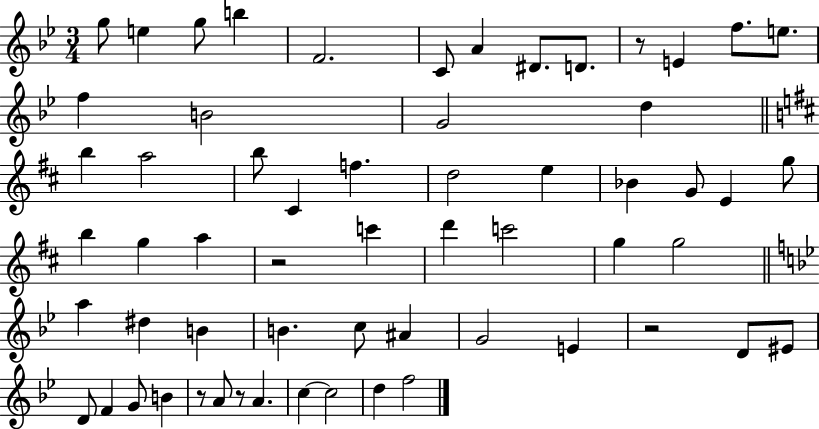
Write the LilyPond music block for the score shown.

{
  \clef treble
  \numericTimeSignature
  \time 3/4
  \key bes \major
  g''8 e''4 g''8 b''4 | f'2. | c'8 a'4 dis'8. d'8. | r8 e'4 f''8. e''8. | \break f''4 b'2 | g'2 d''4 | \bar "||" \break \key d \major b''4 a''2 | b''8 cis'4 f''4. | d''2 e''4 | bes'4 g'8 e'4 g''8 | \break b''4 g''4 a''4 | r2 c'''4 | d'''4 c'''2 | g''4 g''2 | \break \bar "||" \break \key bes \major a''4 dis''4 b'4 | b'4. c''8 ais'4 | g'2 e'4 | r2 d'8 eis'8 | \break d'8 f'4 g'8 b'4 | r8 a'8 r8 a'4. | c''4~ c''2 | d''4 f''2 | \break \bar "|."
}